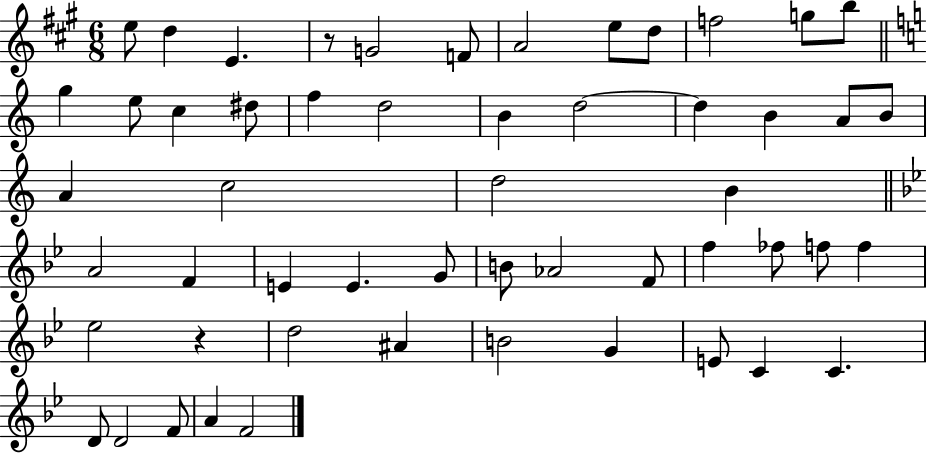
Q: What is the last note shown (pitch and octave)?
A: F4